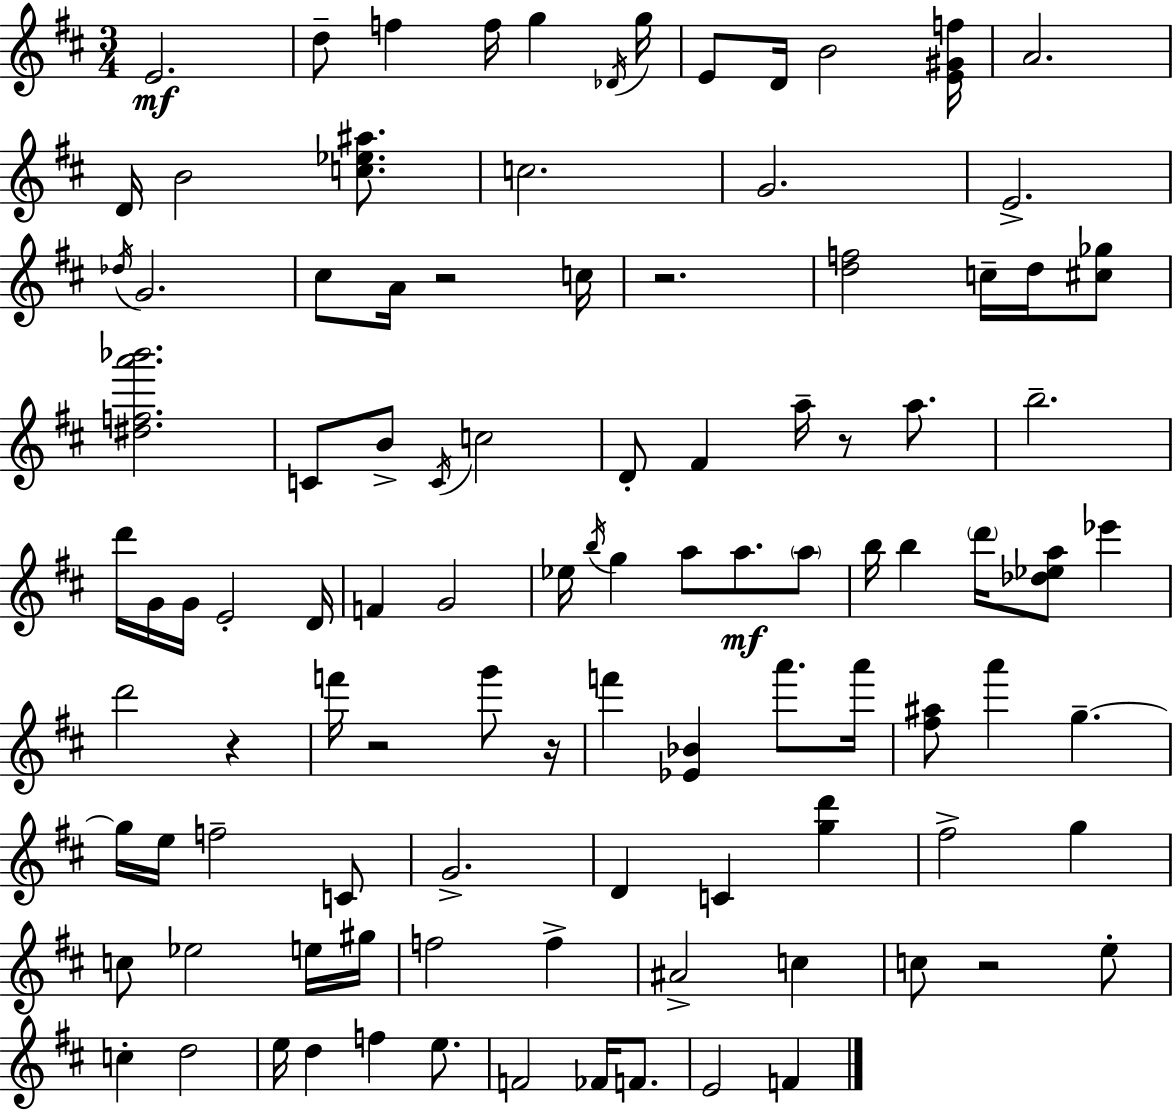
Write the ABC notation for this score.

X:1
T:
M:3/4
L:1/8
K:D
!mf!E6 | !tenuto!d =f2 =f/2 g2 {/_D/2} g/2 | E D/2 B4 [E^G=f]/2 | A6 |
D/2 B4 [=c_e^a]3/2 | =c6 | G6 | !accent!E6 |
{/_d/2} G6 | c A/2 z4 =c/2 | z6 | [d=f]4 !tenuto!=c/2 d/2 [^c_g] |
[^d=fa'_b']6 | =C !accent!B {/=C/2} =c4 | .D F2 !tenuto!a/2 z a3/2 | !tenuto!b6 |
d'/2 G/2 G/2 .E4 D/2 | =F2 G4 | _e/2 {/b/2} g2 a !mf!a3/2 a | b/2 b2 d'/2 [_d_ea] _e'2 |
d'4 z2 | =f'/2 z4 g' z/2 | =f'2 [_E_B]2 a'3/2 a'/2 | [f^a] =a'2 !tenuto!g3- |
g/2 e/2 !tenuto!=f4 =C | !accent!G6 | D2 =C2 [gd']2 | !accent!f4 g2 |
=c _e4 =e/2 ^g/2 | =f4 !accent!=f2 | !accent!^A4 =c2 | =c z4 .e |
.=c2 d4 | e/2 d2 =f2 e3/2 | =F4 _F/2 =F3/2 | E4 =F2 |]